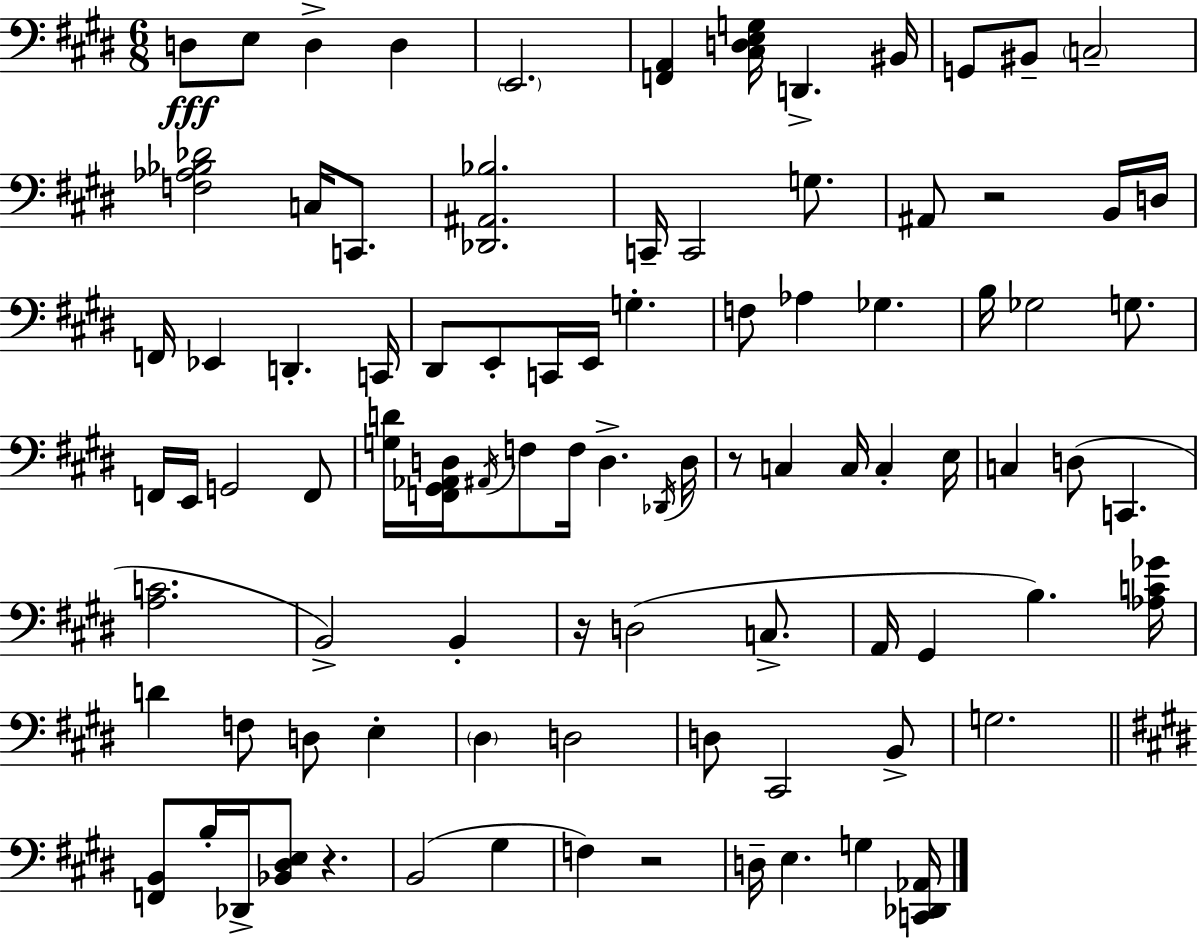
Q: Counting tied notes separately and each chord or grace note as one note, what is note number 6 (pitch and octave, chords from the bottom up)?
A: [F2,A2]